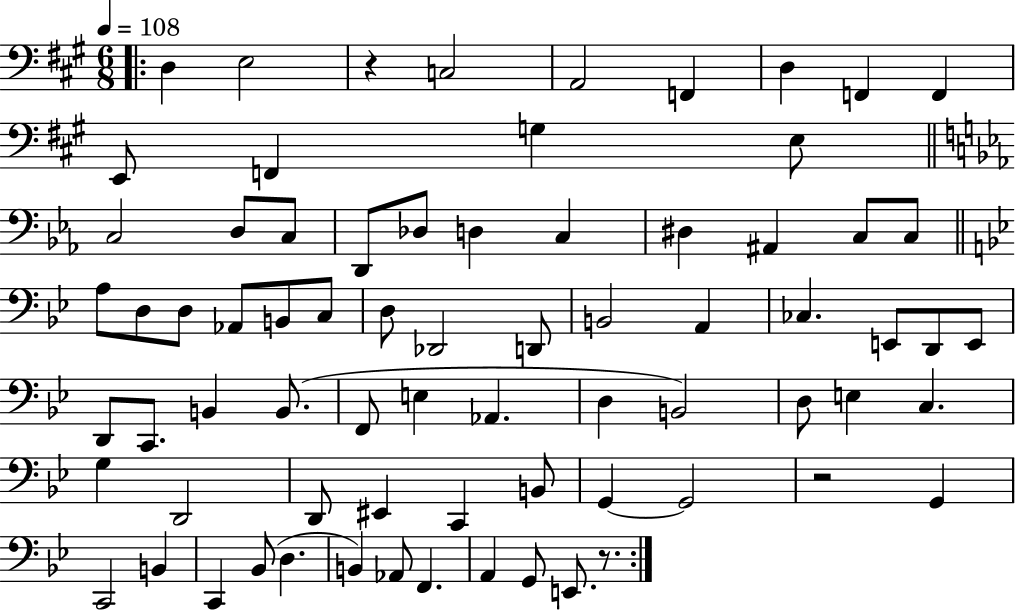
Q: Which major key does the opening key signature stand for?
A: A major